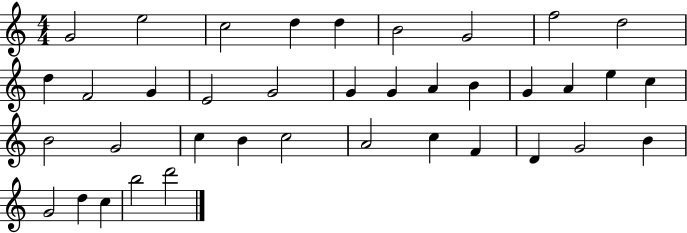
G4/h E5/h C5/h D5/q D5/q B4/h G4/h F5/h D5/h D5/q F4/h G4/q E4/h G4/h G4/q G4/q A4/q B4/q G4/q A4/q E5/q C5/q B4/h G4/h C5/q B4/q C5/h A4/h C5/q F4/q D4/q G4/h B4/q G4/h D5/q C5/q B5/h D6/h